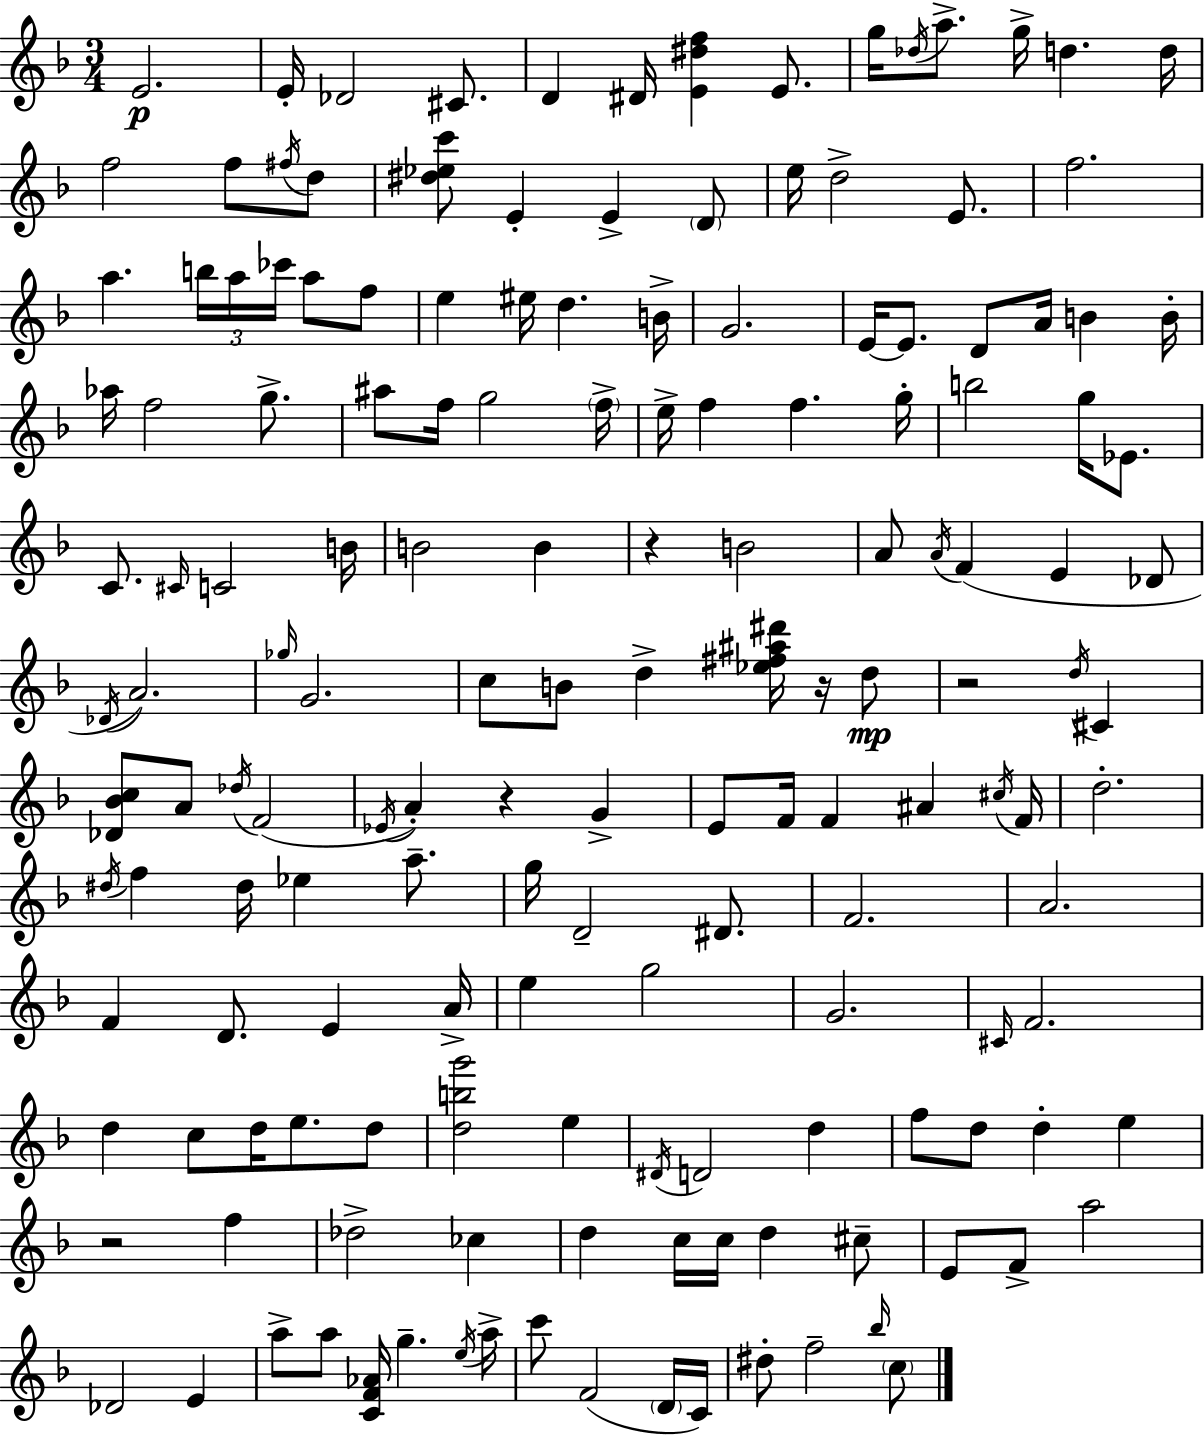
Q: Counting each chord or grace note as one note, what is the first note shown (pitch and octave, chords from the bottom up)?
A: E4